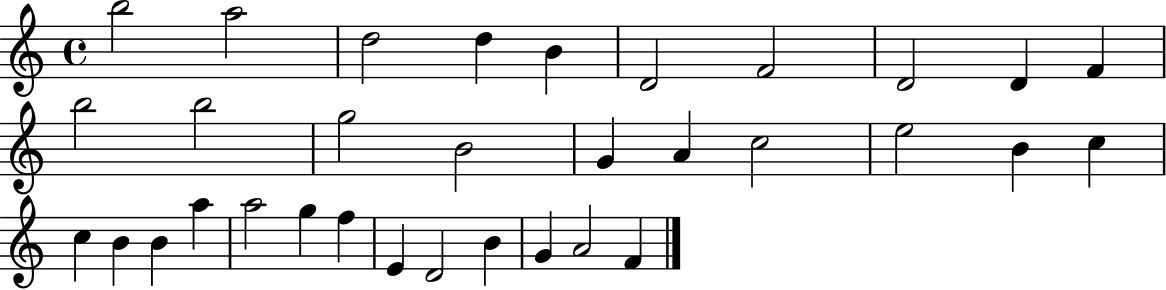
{
  \clef treble
  \time 4/4
  \defaultTimeSignature
  \key c \major
  b''2 a''2 | d''2 d''4 b'4 | d'2 f'2 | d'2 d'4 f'4 | \break b''2 b''2 | g''2 b'2 | g'4 a'4 c''2 | e''2 b'4 c''4 | \break c''4 b'4 b'4 a''4 | a''2 g''4 f''4 | e'4 d'2 b'4 | g'4 a'2 f'4 | \break \bar "|."
}